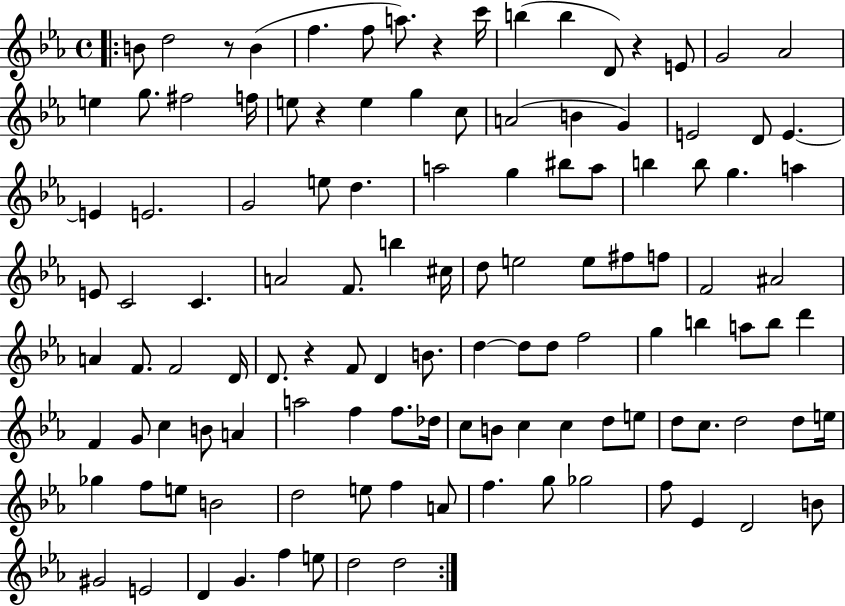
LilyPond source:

{
  \clef treble
  \time 4/4
  \defaultTimeSignature
  \key ees \major
  \repeat volta 2 { \bar ".|:" b'8 d''2 r8 b'4( | f''4. f''8 a''8.) r4 c'''16 | b''4( b''4 d'8) r4 e'8 | g'2 aes'2 | \break e''4 g''8. fis''2 f''16 | e''8 r4 e''4 g''4 c''8 | a'2( b'4 g'4) | e'2 d'8 e'4.~ | \break e'4 e'2. | g'2 e''8 d''4. | a''2 g''4 bis''8 a''8 | b''4 b''8 g''4. a''4 | \break e'8 c'2 c'4. | a'2 f'8. b''4 cis''16 | d''8 e''2 e''8 fis''8 f''8 | f'2 ais'2 | \break a'4 f'8. f'2 d'16 | d'8. r4 f'8 d'4 b'8. | d''4~ d''8 d''8 f''2 | g''4 b''4 a''8 b''8 d'''4 | \break f'4 g'8 c''4 b'8 a'4 | a''2 f''4 f''8. des''16 | c''8 b'8 c''4 c''4 d''8 e''8 | d''8 c''8. d''2 d''8 e''16 | \break ges''4 f''8 e''8 b'2 | d''2 e''8 f''4 a'8 | f''4. g''8 ges''2 | f''8 ees'4 d'2 b'8 | \break gis'2 e'2 | d'4 g'4. f''4 e''8 | d''2 d''2 | }
}